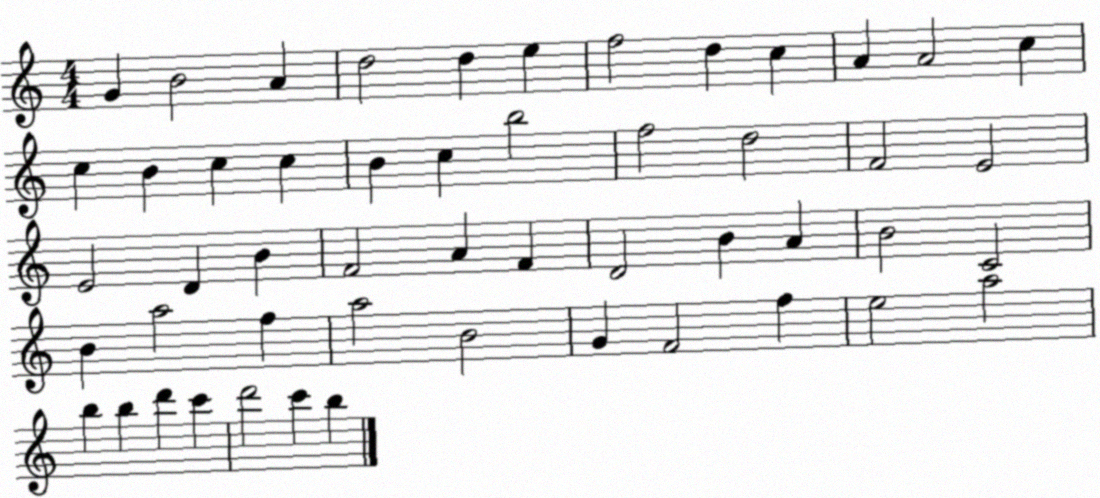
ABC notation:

X:1
T:
M:4/4
L:1/8
K:C
G2 B4 A2 | d4 d2 e2 | f4 d2 c2 | A2 A4 c2 |
c2 B2 c2 c2 | B2 c2 b4 | f4 d4 | F4 E4 |
E4 D2 B2 | F4 A2 F2 | D4 B2 A2 | B4 C4 |
B2 a4 f2 | a4 B4 | G2 F4 f2 | e4 a4 |
b2 b2 d'2 c'2 | d'4 c'2 b2 |]